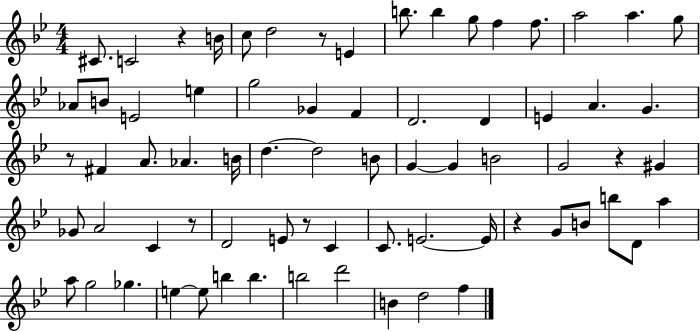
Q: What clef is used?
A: treble